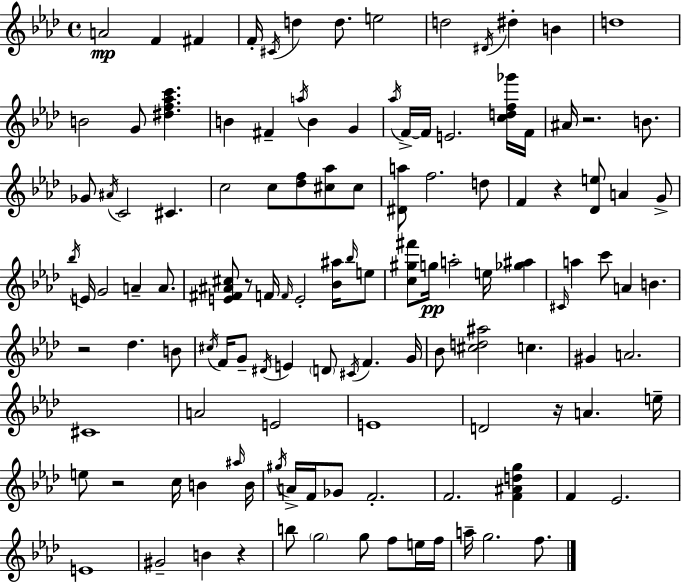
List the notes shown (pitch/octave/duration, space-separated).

A4/h F4/q F#4/q F4/s {C#4/s} D5/q D5/e. E5/h D5/h {D#4/s} D#5/q B4/q D5/w B4/h G4/e [D#5,F5,Ab5,C6]/q. B4/q F#4/q {A5/s} B4/q G4/q {Ab5/s} F4/s F4/s E4/h. [C5,D5,F5,Gb6]/s F4/s A#4/s R/h. B4/e. Gb4/e {A#4/s} C4/h C#4/q. C5/h C5/e [Db5,F5]/e [C#5,Ab5]/e C#5/e [D#4,A5]/e F5/h. D5/e F4/q R/q [Db4,E5]/e A4/q G4/e {Bb5/s} E4/s G4/h A4/q A4/e. [E4,F#4,A#4,C#5]/e R/e F4/s {F4/s} E4/h [Bb4,A#5]/s {Bb5/s} E5/e [C5,G#5,F#6]/e G5/s A5/h E5/s [Gb5,A#5]/q {C#4/s} A5/q C6/e A4/q B4/q. R/h Db5/q. B4/e {C#5/s} F4/s G4/e {D#4/s} E4/q D4/e {C#4/s} F4/q. G4/s Bb4/e [C#5,D5,A#5]/h C5/q. G#4/q A4/h. C#4/w A4/h E4/h E4/w D4/h R/s A4/q. E5/s E5/e R/h C5/s B4/q {A#5/s} B4/s {G#5/s} A4/s F4/s Gb4/e F4/h. F4/h. [F4,A#4,D5,G5]/q F4/q Eb4/h. E4/w G#4/h B4/q R/q B5/e G5/h G5/e F5/e E5/s F5/s A5/s G5/h. F5/e.